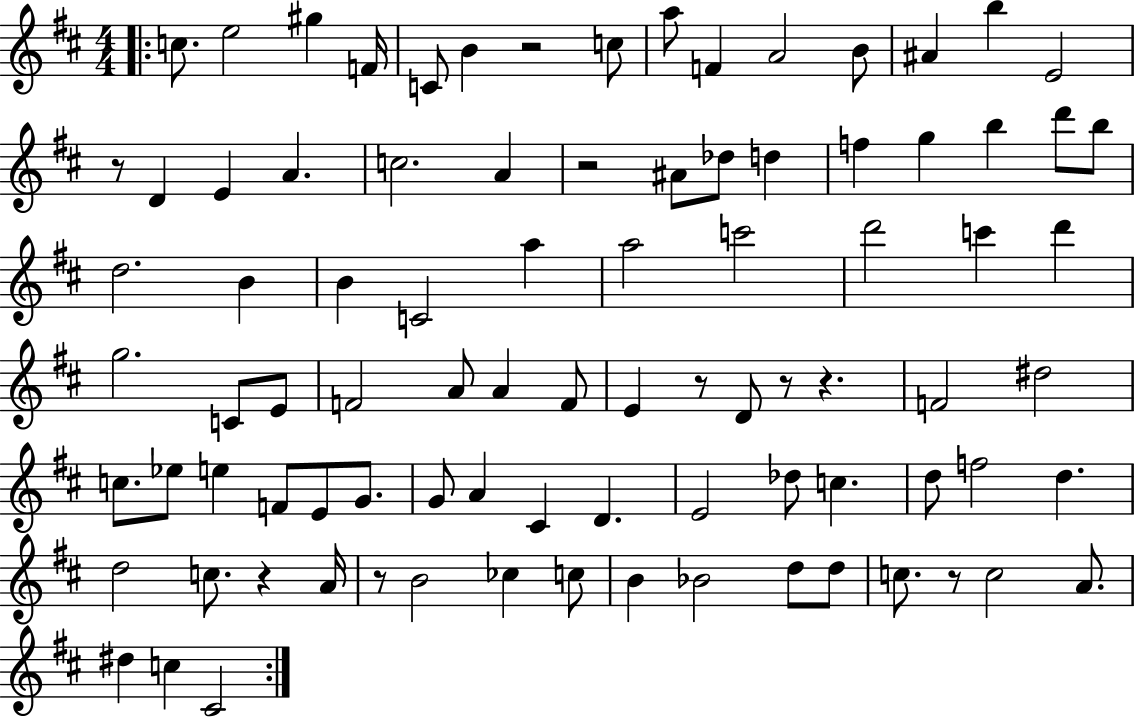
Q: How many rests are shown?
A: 9